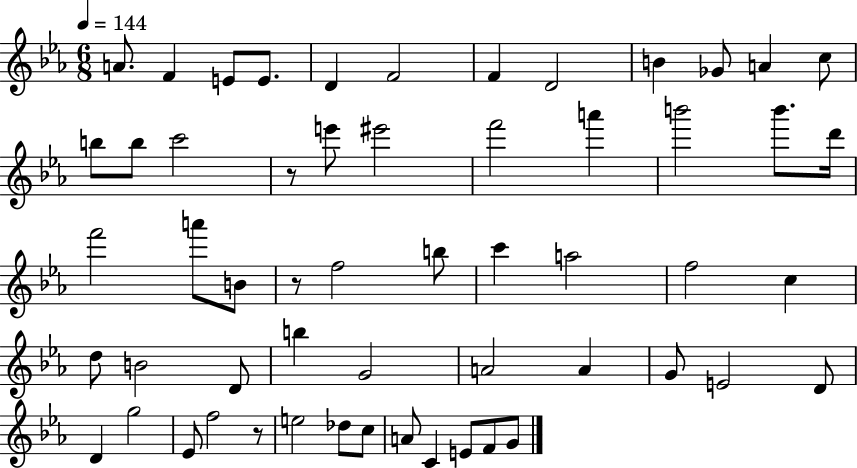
{
  \clef treble
  \numericTimeSignature
  \time 6/8
  \key ees \major
  \tempo 4 = 144
  a'8. f'4 e'8 e'8. | d'4 f'2 | f'4 d'2 | b'4 ges'8 a'4 c''8 | \break b''8 b''8 c'''2 | r8 e'''8 eis'''2 | f'''2 a'''4 | b'''2 b'''8. d'''16 | \break f'''2 a'''8 b'8 | r8 f''2 b''8 | c'''4 a''2 | f''2 c''4 | \break d''8 b'2 d'8 | b''4 g'2 | a'2 a'4 | g'8 e'2 d'8 | \break d'4 g''2 | ees'8 f''2 r8 | e''2 des''8 c''8 | a'8 c'4 e'8 f'8 g'8 | \break \bar "|."
}